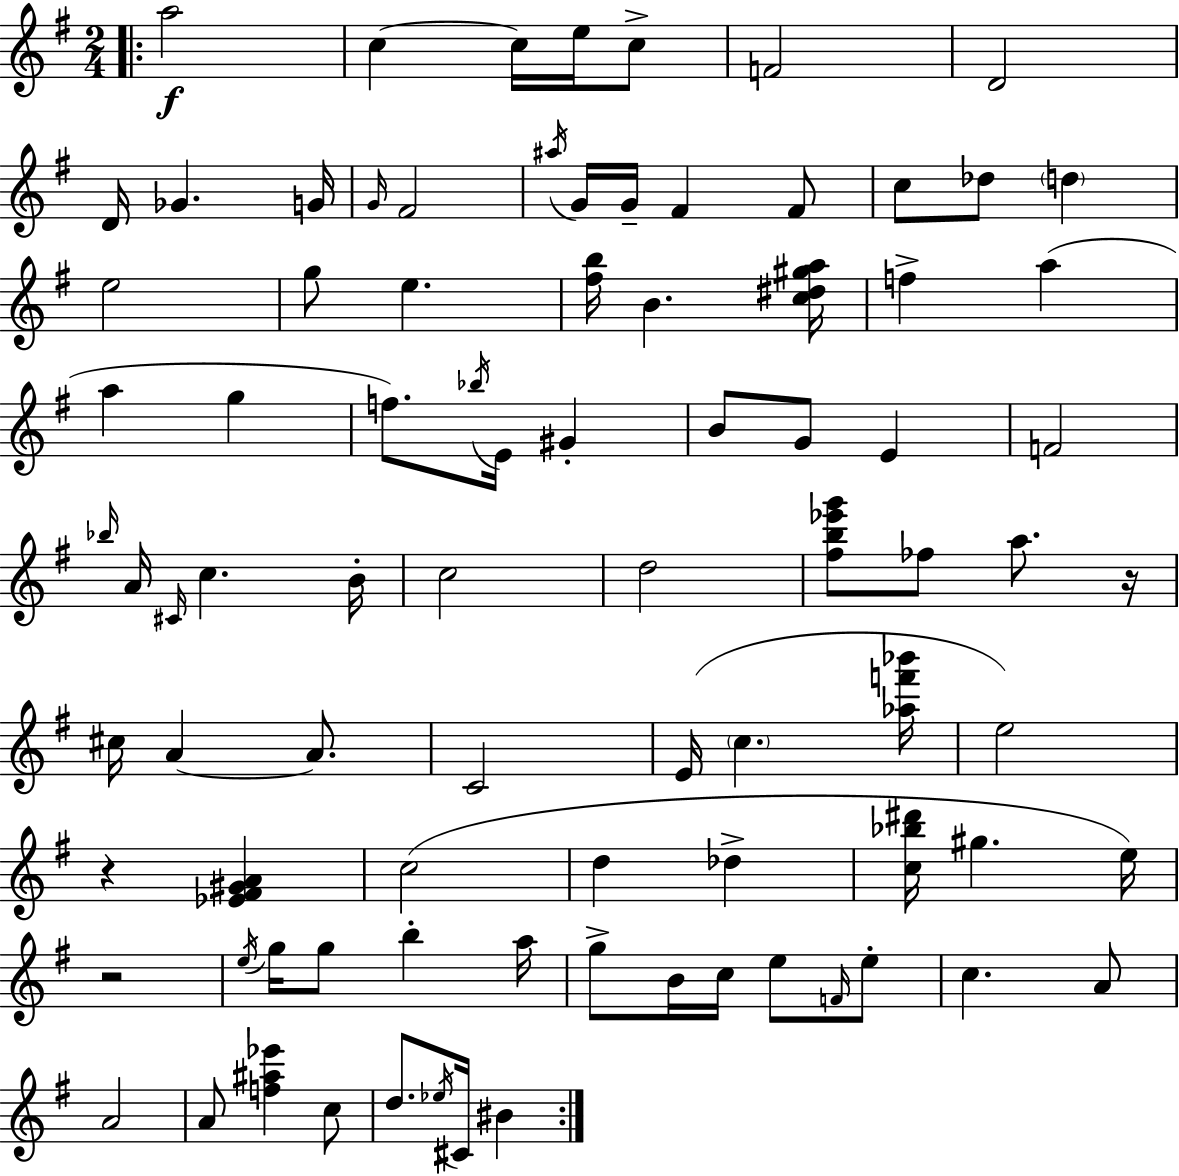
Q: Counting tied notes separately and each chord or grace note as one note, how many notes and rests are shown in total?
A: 87